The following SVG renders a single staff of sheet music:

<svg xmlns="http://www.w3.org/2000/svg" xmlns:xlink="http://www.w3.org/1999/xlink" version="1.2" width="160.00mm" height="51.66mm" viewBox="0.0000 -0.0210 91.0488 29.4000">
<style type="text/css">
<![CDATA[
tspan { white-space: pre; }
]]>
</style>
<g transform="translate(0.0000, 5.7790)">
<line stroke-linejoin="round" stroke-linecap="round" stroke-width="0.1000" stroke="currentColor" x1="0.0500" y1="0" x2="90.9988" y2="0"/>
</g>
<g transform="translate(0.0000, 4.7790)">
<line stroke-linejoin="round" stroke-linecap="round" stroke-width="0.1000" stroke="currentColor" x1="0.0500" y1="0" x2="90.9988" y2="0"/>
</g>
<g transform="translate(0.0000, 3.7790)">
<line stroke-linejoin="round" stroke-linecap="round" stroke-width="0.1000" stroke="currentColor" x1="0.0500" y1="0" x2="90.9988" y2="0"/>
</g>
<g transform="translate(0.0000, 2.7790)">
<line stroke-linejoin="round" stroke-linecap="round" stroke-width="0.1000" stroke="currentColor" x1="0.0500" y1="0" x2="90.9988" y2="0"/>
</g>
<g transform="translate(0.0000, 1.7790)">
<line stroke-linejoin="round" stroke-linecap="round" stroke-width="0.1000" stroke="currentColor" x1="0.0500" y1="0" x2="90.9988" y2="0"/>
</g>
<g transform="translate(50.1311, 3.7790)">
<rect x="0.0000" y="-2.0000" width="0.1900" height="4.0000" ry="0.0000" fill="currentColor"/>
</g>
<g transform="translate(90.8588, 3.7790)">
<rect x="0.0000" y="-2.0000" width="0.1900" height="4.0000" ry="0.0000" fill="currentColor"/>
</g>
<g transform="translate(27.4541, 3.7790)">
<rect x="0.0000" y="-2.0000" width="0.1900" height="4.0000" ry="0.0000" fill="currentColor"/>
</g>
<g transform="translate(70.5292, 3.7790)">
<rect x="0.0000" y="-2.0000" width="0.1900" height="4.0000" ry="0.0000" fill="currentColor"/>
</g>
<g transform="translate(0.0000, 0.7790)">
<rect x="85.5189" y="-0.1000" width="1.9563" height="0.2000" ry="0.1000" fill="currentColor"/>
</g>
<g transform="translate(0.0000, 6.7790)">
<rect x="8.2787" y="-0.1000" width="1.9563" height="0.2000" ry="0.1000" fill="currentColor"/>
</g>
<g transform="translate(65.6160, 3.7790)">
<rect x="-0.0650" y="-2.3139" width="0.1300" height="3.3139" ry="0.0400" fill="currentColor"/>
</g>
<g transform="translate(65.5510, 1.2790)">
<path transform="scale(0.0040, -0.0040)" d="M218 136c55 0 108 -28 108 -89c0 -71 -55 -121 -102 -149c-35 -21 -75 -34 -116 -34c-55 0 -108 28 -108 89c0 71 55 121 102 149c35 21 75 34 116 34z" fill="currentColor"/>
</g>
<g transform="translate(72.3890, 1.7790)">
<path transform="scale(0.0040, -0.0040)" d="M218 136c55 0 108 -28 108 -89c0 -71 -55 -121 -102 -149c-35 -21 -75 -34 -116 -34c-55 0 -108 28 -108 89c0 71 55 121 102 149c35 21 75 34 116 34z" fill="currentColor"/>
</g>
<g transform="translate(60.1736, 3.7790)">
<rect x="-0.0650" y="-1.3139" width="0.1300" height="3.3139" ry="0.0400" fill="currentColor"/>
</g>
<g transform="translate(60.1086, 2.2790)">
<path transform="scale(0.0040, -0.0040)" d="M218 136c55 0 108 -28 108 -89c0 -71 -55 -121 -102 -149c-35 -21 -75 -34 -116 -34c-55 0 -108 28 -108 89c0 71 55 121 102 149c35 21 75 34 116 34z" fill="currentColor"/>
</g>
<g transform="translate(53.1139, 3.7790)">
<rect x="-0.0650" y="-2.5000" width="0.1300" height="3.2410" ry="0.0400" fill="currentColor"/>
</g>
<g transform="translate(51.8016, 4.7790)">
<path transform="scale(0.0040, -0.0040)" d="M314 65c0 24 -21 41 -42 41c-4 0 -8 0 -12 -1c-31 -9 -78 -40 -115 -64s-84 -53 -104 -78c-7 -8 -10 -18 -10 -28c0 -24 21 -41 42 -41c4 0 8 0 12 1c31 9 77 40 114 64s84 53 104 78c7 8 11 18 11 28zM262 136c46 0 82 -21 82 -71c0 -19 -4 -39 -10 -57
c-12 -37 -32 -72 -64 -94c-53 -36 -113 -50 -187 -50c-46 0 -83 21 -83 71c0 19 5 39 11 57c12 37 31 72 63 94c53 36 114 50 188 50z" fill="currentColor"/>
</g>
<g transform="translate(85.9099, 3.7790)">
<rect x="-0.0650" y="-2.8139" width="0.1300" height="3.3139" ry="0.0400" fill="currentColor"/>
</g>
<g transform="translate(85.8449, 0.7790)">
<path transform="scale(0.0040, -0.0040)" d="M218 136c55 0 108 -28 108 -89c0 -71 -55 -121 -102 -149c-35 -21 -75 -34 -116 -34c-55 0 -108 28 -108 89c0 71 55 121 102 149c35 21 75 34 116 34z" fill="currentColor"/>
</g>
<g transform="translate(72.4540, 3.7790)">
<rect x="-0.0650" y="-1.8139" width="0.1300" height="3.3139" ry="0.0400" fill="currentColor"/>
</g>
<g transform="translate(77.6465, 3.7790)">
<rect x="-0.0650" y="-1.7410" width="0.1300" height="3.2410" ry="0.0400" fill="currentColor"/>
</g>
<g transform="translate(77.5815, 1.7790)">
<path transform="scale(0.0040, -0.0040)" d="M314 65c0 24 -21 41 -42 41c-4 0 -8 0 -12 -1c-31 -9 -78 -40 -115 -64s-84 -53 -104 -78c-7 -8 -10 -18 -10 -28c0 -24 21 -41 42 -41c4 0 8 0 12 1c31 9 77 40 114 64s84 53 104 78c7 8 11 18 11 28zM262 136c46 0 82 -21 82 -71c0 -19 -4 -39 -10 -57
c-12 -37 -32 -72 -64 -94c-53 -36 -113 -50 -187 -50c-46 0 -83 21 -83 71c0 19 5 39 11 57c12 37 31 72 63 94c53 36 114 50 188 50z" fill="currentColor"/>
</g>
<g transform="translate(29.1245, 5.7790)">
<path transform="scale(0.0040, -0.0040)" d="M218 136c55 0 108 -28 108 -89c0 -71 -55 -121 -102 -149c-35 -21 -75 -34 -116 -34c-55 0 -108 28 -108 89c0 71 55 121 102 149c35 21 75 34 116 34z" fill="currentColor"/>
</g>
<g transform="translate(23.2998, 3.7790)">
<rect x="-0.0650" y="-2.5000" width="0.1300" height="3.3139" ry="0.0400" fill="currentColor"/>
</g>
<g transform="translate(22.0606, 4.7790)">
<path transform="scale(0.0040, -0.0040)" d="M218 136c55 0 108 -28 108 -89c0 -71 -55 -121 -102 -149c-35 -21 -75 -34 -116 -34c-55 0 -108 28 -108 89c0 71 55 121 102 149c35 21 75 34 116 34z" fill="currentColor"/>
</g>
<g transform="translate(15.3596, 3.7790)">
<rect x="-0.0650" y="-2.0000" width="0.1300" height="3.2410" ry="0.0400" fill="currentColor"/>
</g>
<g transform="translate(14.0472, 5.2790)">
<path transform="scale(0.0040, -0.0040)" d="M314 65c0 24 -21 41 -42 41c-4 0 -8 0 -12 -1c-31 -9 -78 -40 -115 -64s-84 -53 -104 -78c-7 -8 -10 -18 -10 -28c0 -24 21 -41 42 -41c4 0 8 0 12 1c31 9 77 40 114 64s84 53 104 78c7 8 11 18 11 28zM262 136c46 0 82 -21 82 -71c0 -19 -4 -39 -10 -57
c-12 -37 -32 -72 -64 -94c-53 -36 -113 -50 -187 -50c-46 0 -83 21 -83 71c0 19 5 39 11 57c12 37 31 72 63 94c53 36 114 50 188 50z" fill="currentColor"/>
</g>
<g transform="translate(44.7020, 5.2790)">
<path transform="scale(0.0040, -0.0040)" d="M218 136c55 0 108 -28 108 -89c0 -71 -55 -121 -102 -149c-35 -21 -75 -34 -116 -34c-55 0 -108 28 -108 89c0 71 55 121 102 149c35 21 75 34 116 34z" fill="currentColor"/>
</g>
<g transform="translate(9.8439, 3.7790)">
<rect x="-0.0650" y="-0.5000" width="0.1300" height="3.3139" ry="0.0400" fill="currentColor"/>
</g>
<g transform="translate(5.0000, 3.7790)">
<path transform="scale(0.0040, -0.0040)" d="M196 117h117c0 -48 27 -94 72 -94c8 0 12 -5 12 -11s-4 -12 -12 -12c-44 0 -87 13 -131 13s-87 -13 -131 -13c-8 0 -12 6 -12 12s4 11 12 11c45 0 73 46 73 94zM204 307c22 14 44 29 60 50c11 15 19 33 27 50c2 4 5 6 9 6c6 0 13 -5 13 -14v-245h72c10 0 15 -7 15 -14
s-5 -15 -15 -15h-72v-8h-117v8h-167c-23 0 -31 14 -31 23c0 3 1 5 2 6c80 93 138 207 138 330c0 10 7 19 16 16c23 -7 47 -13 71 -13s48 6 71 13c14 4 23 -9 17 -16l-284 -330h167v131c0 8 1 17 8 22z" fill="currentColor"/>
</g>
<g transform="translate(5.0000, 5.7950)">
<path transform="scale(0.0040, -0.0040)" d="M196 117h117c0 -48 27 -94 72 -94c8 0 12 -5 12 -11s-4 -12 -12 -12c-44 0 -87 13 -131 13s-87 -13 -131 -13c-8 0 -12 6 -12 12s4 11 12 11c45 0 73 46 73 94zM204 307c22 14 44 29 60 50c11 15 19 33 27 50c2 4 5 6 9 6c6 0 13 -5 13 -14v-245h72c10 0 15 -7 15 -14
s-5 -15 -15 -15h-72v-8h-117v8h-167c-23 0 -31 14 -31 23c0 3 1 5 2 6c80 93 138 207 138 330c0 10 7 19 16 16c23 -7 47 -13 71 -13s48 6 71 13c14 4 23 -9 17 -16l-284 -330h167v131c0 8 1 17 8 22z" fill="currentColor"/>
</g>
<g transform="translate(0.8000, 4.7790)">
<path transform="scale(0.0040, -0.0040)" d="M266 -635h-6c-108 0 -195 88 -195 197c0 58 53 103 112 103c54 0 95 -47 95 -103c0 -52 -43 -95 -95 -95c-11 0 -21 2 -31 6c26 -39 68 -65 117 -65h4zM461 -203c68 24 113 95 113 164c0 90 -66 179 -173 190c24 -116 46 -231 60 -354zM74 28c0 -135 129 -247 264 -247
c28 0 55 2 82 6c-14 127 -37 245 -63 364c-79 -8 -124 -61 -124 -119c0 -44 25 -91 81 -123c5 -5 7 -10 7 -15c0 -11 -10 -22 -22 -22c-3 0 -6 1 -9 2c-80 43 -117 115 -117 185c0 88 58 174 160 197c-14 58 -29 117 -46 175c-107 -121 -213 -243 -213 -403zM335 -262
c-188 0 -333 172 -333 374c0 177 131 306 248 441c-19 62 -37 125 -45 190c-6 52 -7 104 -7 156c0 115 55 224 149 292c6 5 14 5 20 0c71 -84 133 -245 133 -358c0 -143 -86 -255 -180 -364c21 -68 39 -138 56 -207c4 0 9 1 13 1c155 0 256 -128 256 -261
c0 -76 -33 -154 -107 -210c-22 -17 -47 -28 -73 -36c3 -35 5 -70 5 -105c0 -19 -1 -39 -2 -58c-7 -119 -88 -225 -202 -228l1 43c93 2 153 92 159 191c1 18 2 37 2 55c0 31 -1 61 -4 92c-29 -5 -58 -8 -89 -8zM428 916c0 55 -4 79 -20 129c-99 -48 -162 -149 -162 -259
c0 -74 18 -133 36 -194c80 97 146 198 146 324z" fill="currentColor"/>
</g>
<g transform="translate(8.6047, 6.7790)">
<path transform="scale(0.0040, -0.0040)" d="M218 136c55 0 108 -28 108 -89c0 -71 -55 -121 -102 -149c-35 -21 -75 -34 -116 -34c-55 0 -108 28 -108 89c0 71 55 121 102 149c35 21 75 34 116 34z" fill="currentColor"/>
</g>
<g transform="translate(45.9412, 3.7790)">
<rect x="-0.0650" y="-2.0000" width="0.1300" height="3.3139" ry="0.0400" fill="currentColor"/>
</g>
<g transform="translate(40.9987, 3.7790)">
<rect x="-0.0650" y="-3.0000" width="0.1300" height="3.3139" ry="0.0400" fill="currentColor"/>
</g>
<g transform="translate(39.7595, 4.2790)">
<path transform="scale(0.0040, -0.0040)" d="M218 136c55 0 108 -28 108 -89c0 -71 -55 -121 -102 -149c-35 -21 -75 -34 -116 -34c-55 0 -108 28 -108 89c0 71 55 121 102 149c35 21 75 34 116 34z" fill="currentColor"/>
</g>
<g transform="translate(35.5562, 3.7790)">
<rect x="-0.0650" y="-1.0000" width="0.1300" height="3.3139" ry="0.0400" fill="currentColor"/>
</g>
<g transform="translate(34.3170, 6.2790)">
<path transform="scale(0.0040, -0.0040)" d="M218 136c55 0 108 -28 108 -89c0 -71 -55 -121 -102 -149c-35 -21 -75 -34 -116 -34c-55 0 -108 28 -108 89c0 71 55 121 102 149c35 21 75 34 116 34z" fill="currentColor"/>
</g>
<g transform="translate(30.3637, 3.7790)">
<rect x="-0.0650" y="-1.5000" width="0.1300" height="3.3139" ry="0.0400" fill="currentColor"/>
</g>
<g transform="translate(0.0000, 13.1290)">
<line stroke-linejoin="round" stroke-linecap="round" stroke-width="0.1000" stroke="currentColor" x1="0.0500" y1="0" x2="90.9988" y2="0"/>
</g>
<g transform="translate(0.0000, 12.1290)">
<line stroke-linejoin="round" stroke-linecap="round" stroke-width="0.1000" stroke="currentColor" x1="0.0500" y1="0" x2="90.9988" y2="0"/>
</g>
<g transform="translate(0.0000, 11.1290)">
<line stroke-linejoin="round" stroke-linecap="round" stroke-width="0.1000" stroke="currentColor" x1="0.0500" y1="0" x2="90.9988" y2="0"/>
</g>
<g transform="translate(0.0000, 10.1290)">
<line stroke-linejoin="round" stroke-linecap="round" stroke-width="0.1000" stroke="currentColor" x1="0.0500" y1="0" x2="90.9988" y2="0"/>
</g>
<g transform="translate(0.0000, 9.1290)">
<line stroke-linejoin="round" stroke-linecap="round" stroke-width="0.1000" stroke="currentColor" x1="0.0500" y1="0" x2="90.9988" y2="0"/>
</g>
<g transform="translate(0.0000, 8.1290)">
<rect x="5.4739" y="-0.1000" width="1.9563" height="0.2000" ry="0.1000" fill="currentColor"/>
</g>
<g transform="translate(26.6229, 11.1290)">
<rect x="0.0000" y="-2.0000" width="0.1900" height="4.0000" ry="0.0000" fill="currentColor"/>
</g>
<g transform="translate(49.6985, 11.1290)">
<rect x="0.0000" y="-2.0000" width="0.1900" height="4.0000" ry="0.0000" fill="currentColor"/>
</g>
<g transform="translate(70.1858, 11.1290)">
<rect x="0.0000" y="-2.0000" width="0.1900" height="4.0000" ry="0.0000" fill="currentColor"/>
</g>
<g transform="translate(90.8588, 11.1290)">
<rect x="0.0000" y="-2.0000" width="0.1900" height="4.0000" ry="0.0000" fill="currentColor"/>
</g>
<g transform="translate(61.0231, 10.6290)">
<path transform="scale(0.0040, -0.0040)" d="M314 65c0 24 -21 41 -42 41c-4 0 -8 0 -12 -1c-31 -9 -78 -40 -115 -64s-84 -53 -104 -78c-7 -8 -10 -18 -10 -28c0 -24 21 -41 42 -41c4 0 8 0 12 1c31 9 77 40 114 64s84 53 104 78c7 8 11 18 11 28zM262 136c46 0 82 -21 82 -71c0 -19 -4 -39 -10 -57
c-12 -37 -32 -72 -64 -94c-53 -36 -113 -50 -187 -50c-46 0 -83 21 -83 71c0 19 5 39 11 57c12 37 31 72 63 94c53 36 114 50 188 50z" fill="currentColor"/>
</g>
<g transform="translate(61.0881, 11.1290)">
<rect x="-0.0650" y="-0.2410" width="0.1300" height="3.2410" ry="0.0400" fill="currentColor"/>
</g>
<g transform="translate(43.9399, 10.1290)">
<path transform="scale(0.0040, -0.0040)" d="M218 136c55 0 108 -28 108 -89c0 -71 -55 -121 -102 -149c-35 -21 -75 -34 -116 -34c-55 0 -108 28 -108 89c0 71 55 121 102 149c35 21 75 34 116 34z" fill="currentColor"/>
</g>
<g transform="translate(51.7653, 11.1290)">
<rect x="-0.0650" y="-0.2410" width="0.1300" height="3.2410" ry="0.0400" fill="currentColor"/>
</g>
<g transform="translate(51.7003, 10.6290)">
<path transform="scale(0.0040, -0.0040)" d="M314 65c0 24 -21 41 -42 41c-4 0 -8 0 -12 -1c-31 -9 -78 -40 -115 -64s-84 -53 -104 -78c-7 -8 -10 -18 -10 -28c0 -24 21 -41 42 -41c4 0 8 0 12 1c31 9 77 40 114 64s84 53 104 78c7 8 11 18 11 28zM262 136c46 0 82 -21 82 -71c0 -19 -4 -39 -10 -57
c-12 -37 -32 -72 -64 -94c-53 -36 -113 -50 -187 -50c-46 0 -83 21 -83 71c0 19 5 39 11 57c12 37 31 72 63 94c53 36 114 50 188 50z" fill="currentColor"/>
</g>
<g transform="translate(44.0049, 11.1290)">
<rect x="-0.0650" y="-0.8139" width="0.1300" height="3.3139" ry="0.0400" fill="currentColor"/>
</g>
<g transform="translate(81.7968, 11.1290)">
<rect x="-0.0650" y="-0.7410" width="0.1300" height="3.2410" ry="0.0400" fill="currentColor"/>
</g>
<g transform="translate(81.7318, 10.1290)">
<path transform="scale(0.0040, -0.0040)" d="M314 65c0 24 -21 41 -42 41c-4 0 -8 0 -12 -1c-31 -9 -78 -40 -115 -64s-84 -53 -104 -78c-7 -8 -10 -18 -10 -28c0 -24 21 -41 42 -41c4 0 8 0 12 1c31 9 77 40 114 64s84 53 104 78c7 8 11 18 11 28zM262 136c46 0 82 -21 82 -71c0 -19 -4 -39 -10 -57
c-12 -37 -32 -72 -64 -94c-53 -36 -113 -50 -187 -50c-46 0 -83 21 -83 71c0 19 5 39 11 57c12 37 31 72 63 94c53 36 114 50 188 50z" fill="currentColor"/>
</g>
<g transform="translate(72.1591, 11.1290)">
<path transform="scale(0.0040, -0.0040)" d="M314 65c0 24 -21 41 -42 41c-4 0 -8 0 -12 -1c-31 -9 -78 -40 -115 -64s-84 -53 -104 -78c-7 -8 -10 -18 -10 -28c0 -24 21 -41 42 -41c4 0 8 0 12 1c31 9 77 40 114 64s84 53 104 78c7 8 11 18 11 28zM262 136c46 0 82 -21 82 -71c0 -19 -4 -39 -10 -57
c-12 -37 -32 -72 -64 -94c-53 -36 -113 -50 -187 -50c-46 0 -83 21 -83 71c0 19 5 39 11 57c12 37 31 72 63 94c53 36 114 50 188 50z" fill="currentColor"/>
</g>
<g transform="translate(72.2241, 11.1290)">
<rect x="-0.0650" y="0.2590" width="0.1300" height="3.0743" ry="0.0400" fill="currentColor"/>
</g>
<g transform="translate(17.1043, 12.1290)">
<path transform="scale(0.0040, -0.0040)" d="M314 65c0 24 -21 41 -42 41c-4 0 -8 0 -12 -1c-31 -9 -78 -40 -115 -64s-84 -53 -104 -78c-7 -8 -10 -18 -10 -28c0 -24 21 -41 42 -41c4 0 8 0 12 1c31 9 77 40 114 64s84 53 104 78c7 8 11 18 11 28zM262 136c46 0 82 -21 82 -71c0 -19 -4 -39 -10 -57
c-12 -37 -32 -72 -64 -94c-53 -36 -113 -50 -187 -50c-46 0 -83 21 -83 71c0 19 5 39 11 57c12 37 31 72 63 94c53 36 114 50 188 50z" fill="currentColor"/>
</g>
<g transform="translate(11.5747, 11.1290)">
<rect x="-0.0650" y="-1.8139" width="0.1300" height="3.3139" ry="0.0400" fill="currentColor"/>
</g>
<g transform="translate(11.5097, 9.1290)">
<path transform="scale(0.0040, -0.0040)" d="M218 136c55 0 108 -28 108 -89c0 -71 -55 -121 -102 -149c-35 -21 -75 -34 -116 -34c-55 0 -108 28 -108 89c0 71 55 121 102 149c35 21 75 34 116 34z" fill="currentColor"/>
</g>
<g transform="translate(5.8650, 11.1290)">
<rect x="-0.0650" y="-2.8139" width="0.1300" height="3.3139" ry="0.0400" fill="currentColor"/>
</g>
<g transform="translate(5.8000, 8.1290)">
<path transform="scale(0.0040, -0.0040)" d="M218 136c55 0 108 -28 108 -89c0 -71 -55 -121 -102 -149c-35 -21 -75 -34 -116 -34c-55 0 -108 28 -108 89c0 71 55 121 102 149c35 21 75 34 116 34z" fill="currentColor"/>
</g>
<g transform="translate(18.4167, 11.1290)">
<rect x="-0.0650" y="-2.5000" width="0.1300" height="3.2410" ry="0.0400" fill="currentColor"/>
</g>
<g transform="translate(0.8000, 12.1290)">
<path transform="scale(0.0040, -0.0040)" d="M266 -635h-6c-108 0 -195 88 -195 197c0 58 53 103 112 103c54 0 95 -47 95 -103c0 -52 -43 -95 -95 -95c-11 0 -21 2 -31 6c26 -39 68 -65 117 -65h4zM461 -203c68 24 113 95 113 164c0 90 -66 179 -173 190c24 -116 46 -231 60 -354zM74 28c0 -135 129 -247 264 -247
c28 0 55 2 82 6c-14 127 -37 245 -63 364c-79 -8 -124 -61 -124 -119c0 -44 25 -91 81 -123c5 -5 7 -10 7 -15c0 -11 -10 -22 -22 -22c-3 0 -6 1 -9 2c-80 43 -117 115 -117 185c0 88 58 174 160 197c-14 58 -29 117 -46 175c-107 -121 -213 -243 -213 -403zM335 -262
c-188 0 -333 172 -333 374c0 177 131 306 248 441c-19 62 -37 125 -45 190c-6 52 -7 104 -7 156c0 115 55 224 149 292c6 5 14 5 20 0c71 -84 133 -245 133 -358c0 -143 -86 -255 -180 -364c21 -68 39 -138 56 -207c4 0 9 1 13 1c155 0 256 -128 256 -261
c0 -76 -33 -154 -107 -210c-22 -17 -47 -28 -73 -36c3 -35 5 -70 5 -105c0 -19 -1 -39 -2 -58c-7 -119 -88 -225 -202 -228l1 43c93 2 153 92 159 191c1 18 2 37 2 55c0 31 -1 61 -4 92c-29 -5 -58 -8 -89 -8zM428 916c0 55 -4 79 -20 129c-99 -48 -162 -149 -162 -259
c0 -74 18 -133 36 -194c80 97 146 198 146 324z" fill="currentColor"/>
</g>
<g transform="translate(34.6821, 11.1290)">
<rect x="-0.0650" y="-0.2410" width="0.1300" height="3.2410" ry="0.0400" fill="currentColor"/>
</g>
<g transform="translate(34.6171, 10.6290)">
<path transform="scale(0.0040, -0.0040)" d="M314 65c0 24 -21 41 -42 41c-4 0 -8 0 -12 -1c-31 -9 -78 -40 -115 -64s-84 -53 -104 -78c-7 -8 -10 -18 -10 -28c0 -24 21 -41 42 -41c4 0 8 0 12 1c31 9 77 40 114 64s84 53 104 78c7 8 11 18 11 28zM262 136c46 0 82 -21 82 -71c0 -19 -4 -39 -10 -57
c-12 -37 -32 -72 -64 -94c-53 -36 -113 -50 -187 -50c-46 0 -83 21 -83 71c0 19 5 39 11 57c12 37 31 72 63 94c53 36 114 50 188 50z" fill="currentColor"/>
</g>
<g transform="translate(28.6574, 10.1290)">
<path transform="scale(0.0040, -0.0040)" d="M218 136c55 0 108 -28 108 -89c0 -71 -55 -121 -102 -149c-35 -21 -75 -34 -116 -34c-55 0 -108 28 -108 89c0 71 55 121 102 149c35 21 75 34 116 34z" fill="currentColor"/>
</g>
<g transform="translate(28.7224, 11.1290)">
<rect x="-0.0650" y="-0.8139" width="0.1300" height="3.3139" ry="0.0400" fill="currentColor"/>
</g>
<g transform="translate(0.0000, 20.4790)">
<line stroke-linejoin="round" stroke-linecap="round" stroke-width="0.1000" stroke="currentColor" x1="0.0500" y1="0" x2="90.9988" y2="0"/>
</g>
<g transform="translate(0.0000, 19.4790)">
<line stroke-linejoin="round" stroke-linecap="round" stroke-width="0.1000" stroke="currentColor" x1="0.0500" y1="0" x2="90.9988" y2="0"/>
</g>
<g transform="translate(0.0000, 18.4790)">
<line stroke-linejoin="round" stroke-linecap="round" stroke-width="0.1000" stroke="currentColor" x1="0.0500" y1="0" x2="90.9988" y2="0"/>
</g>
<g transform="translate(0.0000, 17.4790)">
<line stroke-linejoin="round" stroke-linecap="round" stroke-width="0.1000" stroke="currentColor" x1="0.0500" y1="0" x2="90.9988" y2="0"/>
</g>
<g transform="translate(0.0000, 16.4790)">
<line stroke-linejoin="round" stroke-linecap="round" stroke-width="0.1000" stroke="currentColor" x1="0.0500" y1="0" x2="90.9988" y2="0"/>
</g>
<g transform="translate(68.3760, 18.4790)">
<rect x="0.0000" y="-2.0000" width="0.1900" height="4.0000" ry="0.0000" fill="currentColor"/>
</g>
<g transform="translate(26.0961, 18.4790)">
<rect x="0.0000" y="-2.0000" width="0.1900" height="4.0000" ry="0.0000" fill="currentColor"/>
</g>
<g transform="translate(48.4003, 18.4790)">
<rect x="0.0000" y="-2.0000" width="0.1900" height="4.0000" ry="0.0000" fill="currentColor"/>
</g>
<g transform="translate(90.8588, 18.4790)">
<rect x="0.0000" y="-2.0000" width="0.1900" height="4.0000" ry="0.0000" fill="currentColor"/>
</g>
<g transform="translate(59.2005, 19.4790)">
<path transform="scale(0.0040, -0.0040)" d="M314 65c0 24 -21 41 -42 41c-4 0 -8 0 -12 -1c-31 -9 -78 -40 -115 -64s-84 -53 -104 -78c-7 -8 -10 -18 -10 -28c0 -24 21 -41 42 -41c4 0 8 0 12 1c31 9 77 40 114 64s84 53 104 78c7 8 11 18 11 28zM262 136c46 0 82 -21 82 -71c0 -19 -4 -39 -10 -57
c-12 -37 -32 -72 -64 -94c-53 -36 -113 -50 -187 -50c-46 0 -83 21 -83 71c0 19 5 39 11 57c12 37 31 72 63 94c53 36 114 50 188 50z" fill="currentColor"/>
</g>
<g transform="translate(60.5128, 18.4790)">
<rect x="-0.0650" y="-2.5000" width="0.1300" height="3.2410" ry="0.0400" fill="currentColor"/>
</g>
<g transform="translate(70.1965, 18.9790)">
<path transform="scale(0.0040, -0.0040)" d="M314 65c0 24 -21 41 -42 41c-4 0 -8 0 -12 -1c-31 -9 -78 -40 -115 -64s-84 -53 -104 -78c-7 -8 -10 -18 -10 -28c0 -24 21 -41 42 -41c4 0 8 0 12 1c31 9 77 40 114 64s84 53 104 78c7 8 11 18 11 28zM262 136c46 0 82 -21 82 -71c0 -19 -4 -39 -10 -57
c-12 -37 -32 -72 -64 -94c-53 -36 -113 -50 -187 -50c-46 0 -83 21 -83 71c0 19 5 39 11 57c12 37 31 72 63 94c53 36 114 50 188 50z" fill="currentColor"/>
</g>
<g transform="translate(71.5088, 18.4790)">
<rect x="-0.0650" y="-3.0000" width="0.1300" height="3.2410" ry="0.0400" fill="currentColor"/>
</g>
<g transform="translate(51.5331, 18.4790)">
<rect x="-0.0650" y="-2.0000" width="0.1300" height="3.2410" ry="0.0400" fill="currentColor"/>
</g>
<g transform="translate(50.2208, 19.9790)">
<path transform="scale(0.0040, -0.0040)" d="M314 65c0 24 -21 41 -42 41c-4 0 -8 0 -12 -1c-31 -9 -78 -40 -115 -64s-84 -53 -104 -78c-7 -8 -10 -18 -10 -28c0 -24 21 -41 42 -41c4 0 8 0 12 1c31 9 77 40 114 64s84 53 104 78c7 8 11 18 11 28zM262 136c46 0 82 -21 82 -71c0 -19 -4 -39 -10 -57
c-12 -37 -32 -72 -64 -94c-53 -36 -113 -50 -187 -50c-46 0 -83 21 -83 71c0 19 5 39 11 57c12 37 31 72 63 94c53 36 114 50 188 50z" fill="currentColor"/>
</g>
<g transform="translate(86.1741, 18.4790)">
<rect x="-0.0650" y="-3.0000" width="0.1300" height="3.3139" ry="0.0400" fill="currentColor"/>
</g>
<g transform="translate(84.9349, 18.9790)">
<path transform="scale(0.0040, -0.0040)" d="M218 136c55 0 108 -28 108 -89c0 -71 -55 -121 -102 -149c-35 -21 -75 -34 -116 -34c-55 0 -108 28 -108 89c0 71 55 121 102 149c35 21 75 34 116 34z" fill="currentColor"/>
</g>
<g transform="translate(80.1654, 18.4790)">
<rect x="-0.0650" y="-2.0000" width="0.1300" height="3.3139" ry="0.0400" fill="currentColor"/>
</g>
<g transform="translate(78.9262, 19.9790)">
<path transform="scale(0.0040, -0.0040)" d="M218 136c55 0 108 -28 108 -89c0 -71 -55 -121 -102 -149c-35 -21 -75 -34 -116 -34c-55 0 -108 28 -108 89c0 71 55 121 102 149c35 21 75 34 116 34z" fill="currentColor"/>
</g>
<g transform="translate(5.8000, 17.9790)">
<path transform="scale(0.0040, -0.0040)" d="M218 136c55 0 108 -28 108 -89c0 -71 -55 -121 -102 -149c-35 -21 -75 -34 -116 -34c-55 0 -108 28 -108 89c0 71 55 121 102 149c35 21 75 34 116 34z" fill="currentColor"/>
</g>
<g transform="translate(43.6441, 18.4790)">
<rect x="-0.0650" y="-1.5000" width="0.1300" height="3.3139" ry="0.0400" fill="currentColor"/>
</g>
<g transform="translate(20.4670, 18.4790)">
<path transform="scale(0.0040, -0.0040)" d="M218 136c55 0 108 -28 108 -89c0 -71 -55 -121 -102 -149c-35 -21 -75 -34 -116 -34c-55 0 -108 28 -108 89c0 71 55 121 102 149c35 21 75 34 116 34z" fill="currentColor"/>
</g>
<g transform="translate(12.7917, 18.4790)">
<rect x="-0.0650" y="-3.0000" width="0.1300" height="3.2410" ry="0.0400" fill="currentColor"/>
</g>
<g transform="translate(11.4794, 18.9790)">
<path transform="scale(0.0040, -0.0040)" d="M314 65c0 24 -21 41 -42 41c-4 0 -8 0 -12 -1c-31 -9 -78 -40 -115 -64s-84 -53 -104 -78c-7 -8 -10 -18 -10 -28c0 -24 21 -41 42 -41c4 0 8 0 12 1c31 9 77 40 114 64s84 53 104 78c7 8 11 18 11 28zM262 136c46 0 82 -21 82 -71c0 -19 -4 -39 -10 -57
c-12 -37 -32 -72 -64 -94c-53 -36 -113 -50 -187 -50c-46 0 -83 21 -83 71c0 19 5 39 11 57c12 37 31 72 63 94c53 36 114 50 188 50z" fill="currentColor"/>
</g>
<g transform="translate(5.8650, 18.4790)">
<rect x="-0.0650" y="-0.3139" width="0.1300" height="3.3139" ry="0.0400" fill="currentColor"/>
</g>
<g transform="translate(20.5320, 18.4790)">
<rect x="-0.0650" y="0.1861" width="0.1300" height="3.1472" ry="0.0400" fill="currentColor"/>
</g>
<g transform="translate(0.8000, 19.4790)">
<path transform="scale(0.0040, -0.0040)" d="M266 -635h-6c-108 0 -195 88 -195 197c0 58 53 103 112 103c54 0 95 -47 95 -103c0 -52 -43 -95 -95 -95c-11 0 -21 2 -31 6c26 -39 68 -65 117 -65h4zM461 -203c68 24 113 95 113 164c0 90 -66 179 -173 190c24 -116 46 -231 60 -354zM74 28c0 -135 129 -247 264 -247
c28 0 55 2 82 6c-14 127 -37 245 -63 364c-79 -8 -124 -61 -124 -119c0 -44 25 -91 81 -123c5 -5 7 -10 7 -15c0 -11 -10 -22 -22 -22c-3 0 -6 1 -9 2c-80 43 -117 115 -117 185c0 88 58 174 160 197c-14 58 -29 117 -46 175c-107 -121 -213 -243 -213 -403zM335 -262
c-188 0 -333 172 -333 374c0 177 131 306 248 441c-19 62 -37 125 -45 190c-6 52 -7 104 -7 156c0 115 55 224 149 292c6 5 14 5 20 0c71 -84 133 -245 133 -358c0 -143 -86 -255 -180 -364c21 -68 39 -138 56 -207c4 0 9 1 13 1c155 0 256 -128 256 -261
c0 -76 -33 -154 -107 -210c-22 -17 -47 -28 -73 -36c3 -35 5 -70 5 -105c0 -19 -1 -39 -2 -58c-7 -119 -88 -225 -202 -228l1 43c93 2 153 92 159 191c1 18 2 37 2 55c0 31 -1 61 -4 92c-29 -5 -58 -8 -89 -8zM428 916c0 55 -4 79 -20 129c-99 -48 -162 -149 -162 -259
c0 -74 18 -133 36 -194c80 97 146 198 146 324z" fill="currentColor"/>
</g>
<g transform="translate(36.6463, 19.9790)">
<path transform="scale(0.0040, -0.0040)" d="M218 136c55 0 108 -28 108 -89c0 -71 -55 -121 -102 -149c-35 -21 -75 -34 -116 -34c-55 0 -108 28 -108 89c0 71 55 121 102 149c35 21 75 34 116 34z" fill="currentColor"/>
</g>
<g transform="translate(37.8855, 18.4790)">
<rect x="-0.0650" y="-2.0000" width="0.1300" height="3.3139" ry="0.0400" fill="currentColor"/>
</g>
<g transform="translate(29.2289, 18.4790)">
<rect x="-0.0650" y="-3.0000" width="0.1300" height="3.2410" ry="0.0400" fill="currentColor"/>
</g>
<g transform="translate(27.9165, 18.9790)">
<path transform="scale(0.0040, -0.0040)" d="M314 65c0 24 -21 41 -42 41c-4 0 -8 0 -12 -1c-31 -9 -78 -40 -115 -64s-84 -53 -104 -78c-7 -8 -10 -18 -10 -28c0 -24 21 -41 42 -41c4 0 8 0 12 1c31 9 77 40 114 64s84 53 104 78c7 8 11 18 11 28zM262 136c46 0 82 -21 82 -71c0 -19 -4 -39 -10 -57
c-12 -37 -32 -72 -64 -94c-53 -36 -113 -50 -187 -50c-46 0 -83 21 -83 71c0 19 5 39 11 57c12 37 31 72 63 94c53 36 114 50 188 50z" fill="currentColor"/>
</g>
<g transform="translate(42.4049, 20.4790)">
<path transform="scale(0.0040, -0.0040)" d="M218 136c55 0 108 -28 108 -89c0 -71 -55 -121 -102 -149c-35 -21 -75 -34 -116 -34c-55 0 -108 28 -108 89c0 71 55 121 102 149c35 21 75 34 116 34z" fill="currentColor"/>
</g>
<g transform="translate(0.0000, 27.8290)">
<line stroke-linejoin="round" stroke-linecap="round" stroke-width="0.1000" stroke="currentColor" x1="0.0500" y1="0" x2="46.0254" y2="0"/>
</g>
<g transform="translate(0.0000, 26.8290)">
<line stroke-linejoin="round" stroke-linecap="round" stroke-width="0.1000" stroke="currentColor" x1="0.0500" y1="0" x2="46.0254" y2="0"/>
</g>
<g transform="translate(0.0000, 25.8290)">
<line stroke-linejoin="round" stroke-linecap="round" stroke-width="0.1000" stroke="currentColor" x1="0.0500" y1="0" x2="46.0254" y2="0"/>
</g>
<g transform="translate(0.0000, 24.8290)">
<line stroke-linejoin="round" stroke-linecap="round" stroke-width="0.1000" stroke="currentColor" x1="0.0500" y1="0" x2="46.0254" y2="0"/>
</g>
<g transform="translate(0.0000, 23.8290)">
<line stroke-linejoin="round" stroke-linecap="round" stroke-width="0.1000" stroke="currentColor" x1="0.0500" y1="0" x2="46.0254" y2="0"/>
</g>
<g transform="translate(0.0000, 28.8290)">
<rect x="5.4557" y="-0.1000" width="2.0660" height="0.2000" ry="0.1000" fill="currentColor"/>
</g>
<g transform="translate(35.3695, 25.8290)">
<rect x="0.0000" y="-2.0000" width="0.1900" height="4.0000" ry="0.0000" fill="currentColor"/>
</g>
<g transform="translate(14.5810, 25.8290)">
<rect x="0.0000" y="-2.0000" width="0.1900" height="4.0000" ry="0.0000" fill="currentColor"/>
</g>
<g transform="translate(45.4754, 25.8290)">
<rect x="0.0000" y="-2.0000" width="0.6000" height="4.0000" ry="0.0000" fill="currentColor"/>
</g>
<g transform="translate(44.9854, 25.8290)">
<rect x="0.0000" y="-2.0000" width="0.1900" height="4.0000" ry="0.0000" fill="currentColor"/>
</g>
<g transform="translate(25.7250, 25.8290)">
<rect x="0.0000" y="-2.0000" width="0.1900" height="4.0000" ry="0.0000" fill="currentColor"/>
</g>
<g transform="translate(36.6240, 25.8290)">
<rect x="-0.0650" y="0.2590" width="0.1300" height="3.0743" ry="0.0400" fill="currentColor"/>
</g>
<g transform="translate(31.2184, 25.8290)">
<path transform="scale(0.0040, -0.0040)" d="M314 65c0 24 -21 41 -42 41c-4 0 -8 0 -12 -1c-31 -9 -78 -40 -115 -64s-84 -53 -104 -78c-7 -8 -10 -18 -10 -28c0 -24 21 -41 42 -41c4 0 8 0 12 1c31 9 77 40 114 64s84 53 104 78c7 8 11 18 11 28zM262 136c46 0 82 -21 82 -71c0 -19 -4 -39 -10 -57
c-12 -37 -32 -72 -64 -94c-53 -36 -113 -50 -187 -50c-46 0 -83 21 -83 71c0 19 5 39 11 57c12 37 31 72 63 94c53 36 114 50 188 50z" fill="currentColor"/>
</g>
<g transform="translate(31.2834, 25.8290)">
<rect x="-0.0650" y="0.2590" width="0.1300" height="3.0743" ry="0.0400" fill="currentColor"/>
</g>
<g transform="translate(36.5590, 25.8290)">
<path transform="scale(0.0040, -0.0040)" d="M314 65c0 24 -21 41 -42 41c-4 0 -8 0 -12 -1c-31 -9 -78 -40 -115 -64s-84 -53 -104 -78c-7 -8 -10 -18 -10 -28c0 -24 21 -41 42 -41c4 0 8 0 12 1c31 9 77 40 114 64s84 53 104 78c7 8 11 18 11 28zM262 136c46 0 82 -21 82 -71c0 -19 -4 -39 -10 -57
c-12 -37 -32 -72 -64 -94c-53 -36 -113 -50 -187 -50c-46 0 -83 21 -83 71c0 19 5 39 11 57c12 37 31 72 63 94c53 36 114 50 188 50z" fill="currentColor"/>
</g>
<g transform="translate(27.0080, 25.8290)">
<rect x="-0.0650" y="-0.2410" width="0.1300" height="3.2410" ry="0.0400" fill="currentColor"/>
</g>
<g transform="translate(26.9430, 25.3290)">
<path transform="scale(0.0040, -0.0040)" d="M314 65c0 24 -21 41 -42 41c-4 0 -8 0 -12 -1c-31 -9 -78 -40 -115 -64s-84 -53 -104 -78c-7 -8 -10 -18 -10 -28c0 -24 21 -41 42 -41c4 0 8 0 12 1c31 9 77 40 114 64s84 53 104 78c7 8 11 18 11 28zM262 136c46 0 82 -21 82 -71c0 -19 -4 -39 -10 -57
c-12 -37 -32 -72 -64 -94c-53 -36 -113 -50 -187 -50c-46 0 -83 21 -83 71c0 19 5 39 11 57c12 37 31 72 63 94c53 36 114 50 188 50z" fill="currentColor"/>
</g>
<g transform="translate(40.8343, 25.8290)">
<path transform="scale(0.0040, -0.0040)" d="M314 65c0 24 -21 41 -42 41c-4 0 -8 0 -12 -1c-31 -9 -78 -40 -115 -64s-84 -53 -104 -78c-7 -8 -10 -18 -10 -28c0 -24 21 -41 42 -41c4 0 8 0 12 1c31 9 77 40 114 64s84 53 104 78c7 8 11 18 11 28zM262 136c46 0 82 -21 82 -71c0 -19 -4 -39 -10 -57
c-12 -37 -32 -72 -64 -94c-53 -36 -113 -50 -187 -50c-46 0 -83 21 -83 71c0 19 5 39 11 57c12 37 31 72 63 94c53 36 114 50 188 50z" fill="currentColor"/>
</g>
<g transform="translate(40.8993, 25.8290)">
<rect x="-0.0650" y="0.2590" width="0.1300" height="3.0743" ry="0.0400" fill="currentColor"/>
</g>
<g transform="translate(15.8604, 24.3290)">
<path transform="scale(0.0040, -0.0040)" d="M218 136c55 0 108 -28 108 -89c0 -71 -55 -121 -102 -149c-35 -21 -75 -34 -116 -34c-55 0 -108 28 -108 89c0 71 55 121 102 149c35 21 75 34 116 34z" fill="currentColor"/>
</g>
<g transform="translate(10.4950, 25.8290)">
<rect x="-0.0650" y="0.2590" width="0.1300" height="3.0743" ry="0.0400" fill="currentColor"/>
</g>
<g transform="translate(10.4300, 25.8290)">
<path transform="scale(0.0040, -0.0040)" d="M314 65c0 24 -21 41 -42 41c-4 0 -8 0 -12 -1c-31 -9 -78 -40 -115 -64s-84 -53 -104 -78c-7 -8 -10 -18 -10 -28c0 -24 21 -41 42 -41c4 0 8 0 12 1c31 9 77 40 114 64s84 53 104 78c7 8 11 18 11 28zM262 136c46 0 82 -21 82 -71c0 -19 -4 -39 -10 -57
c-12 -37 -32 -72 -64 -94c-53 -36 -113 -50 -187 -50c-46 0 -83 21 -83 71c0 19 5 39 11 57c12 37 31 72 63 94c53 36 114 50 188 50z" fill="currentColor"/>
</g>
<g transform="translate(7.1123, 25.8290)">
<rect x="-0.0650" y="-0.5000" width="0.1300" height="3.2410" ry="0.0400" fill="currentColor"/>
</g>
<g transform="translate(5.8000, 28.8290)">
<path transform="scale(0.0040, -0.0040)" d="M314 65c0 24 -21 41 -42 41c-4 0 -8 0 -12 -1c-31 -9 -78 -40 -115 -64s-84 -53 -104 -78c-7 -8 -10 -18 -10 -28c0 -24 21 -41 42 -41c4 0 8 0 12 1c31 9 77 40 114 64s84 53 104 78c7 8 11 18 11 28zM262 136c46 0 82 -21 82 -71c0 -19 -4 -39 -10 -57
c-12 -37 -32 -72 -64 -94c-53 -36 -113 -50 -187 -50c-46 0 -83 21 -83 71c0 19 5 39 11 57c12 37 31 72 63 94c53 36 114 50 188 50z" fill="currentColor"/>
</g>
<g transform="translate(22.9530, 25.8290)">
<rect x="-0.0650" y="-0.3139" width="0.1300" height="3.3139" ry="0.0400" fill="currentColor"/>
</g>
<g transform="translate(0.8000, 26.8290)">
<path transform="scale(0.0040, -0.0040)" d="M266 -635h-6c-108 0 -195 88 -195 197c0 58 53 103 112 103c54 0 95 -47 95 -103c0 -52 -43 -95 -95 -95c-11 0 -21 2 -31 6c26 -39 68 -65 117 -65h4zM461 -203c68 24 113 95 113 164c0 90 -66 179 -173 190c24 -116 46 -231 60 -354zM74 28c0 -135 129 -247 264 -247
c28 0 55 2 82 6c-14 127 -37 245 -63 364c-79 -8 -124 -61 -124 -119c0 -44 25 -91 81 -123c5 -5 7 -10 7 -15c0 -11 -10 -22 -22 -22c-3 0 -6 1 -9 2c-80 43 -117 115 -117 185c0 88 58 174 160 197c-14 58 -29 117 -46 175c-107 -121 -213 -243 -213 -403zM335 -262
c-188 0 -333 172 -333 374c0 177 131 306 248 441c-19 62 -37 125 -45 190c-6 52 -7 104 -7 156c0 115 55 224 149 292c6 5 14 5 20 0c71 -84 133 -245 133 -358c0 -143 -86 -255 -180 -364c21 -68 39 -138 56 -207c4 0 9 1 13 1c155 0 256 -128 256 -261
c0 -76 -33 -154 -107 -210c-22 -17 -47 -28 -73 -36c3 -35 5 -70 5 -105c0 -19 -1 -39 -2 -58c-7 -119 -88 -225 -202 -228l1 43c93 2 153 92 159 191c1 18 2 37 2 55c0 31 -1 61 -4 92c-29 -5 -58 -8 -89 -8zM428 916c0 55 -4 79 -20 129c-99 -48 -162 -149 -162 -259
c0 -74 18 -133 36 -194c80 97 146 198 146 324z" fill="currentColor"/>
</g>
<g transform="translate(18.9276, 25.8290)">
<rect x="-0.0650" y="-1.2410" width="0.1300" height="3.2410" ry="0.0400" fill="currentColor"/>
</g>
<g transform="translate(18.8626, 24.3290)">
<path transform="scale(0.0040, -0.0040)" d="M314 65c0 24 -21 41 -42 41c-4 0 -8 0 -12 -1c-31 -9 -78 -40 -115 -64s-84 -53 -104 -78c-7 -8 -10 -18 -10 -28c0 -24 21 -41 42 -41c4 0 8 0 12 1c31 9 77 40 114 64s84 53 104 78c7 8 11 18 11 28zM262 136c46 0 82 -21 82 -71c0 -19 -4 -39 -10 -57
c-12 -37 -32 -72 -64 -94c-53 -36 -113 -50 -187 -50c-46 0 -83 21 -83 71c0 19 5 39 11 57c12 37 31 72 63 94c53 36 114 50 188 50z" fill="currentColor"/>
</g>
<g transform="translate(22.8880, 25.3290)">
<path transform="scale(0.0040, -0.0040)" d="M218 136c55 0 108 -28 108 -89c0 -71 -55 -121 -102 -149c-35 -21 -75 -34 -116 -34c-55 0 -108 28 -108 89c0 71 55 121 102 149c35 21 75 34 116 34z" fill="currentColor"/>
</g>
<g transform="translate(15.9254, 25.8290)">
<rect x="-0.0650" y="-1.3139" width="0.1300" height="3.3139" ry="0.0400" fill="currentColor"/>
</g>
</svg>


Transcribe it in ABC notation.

X:1
T:
M:4/4
L:1/8
K:C
C2 F4 G2 | E2 D2 A2 F2 | G4 e2 g2 | f2 f4 a2 |
a2 f2 G4 | d2 c4 d2 | c4 c4 | B4 d4 |
c2 A4 B2 | A4 F2 E2 | F4 G4 | A4 F2 A2 |
C4 B4 | e2 e4 c2 | c4 B4 | B4 B4 |]